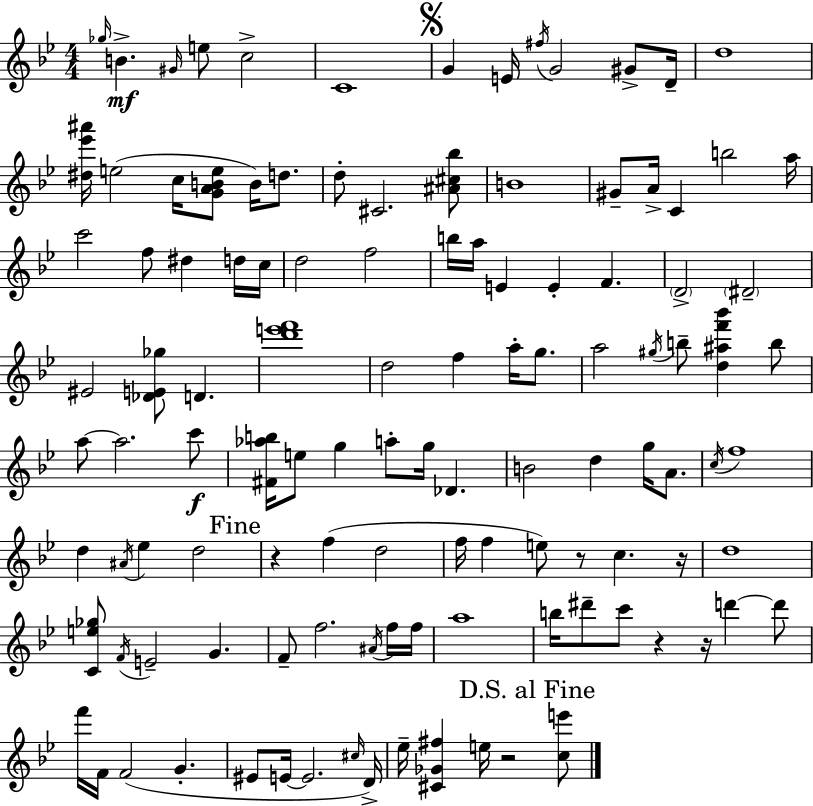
{
  \clef treble
  \numericTimeSignature
  \time 4/4
  \key bes \major
  \grace { ges''16 }\mf b'4.-> \grace { gis'16 } e''8 c''2-> | c'1 | \mark \markup { \musicglyph "scripts.segno" } g'4 e'16 \acciaccatura { fis''16 } g'2 gis'8-> d'16-- | d''1 | \break <dis'' ees''' ais'''>16 e''2( c''16 <g' a' b' e''>8 b'16) d''8. | d''8-. cis'2. <ais' cis'' bes''>8 | b'1 | gis'8-- a'16-> c'4 b''2 a''16 | \break c'''2 f''8 dis''4 d''16 c''16 | d''2 f''2 | b''16 a''16 e'4 e'4-. f'4. | \parenthesize d'2-> \parenthesize dis'2-- | \break eis'2 <des' e' ges''>8 d'4. | <d''' e''' f'''>1 | d''2 f''4 a''16-. g''8. | a''2 \acciaccatura { gis''16 } b''8-- <d'' ais'' f''' bes'''>4 b''8 | \break a''8~ a''2. c'''8\f | <fis' aes'' b''>16 e''8 g''4 a''8-. g''16 des'4. | b'2 d''4 g''16 a'8. | \acciaccatura { c''16 } f''1 | \break d''4 \acciaccatura { ais'16 } ees''4 d''2 | \once \override Score.RehearsalMark.break-visibility = #begin-of-line-invisible \once \override Score.RehearsalMark.self-alignment-X = #RIGHT \mark "Fine" r4 f''4( d''2 | f''16 f''4 e''8) r8 c''4. r16 | d''1 | \break <c' e'' ges''>8 \acciaccatura { f'16 } e'2-- g'4. | f'8-- f''2. \acciaccatura { ais'16 } f''16 f''16 | a''1 | b''16 dis'''8-- c'''8 r4 r16 d'''4~ d'''8 | \break f'''16 f'16 f'2( g'4.-. | eis'8 e'16~ e'2. \grace { cis''16 }) d'16-> | ees''16-- <cis' ges' fis''>4 e''16 r2 <c'' e'''>8 | \once \override Score.RehearsalMark.break-visibility = #begin-of-line-invisible \once \override Score.RehearsalMark.self-alignment-X = #RIGHT \mark "D.S. al Fine" \bar "|."
}